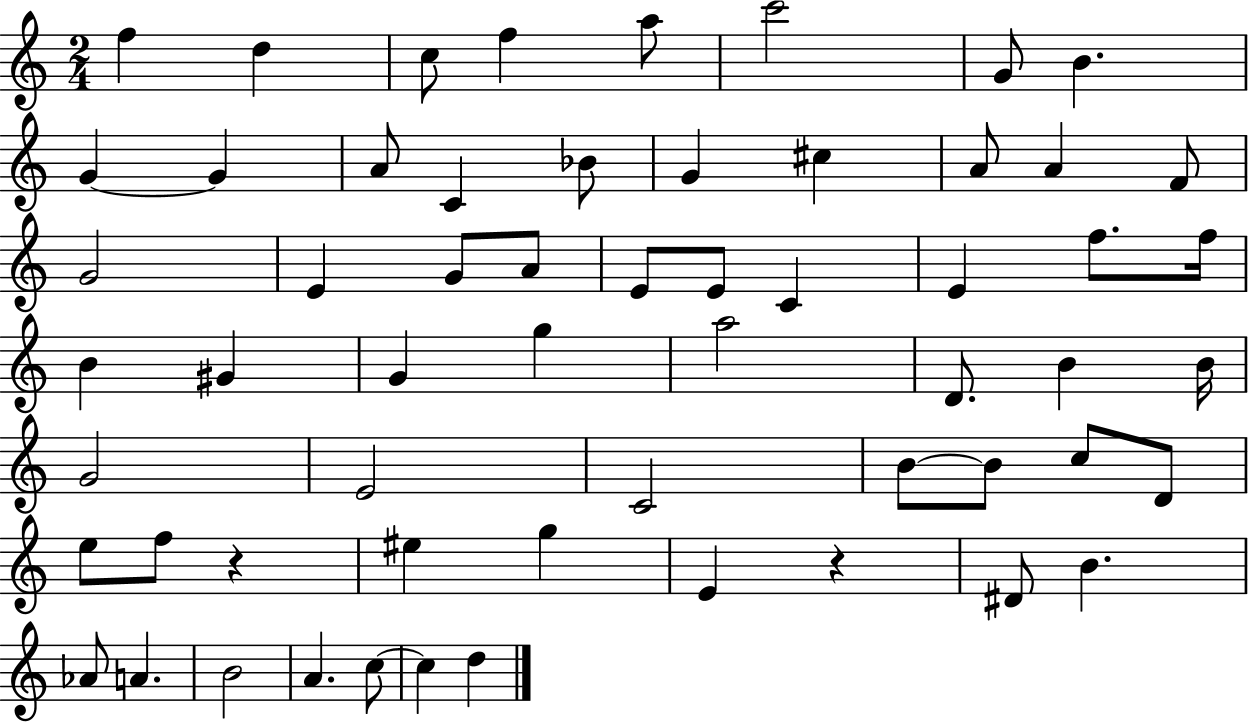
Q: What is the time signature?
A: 2/4